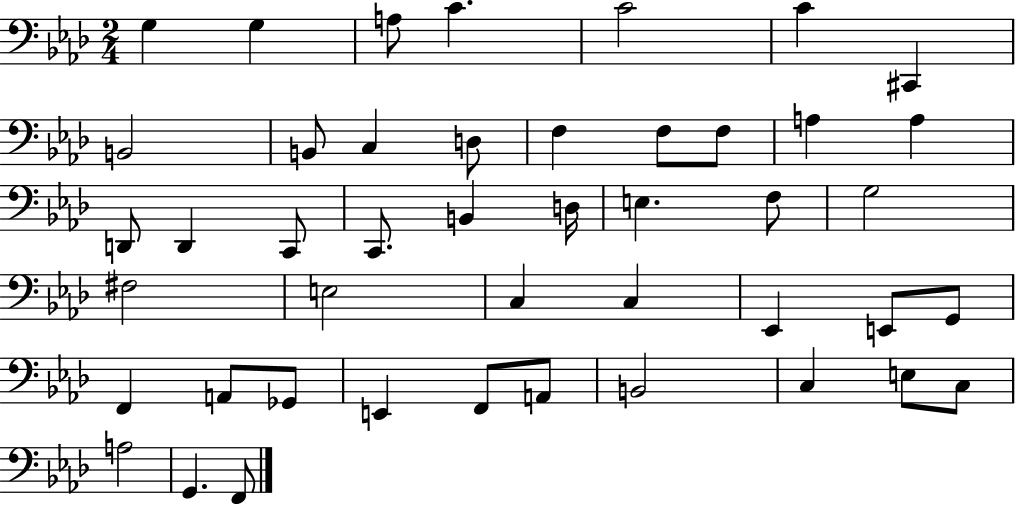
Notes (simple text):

G3/q G3/q A3/e C4/q. C4/h C4/q C#2/q B2/h B2/e C3/q D3/e F3/q F3/e F3/e A3/q A3/q D2/e D2/q C2/e C2/e. B2/q D3/s E3/q. F3/e G3/h F#3/h E3/h C3/q C3/q Eb2/q E2/e G2/e F2/q A2/e Gb2/e E2/q F2/e A2/e B2/h C3/q E3/e C3/e A3/h G2/q. F2/e